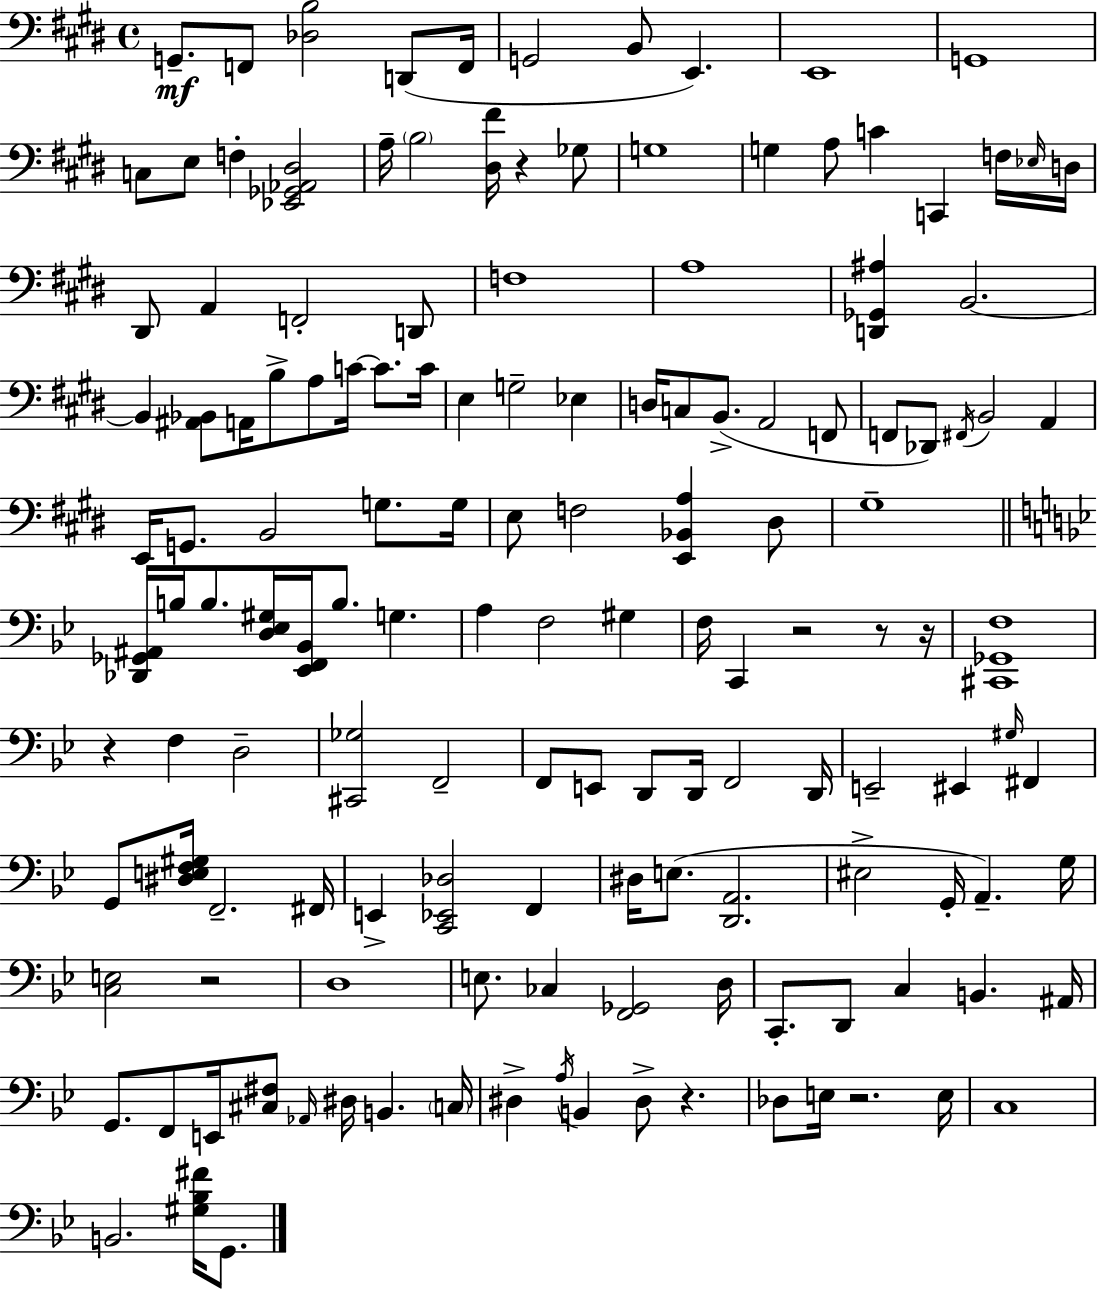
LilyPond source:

{
  \clef bass
  \time 4/4
  \defaultTimeSignature
  \key e \major
  g,8.--\mf f,8 <des b>2 d,8( f,16 | g,2 b,8 e,4.) | e,1 | g,1 | \break c8 e8 f4-. <ees, ges, aes, dis>2 | a16-- \parenthesize b2 <dis fis'>16 r4 ges8 | g1 | g4 a8 c'4 c,4 f16 \grace { ees16 } d16 | \break dis,8 a,4 f,2-. d,8 | f1 | a1 | <d, ges, ais>4 b,2.~ | \break b,4 <ais, bes,>8 a,16 b8-> a8 c'16~ c'8. c'16 | e4 g2-- ees4 | d16 c8 b,8.->( a,2 f,8 | f,8 des,8) \acciaccatura { fis,16 } b,2 a,4 | \break e,16 g,8. b,2 g8. g16 | e8 f2 <e, bes, a>4 dis8 | gis1-- | \bar "||" \break \key bes \major <des, ges, ais,>16 b16 b8. <d ees gis>16 <ees, f, bes,>16 b8. g4. | a4 f2 gis4 | f16 c,4 r2 r8 r16 | <cis, ges, f>1 | \break r4 f4 d2-- | <cis, ges>2 f,2-- | f,8 e,8 d,8 d,16 f,2 d,16 | e,2-- eis,4 \grace { gis16 } fis,4 | \break g,8 <dis e f gis>16 f,2.-- fis,16 | e,4-> <c, ees, des>2 f,4 | dis16 e8.( <d, a,>2. | eis2-> g,16-. a,4.--) g16 | \break <c e>2 r2 | d1 | e8. ces4 <f, ges,>2 d16 | c,8.-. d,8 c4 b,4. ais,16 | \break g,8. f,8 e,16 <cis fis>8 \grace { aes,16 } dis16 b,4. \parenthesize c16 | dis4-> \acciaccatura { a16 } b,4 dis8-> r4. | des8 e16 r2. e16 | c1 | \break b,2. <gis bes fis'>16 g,8. | \bar "|."
}